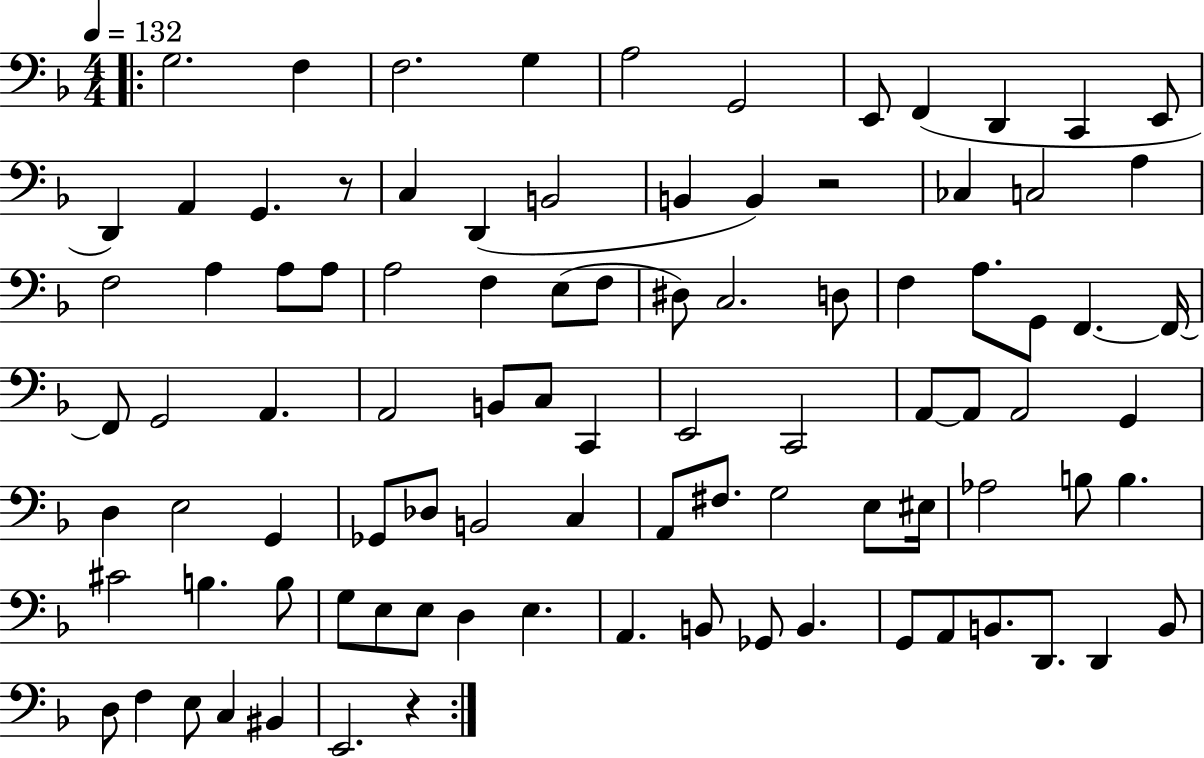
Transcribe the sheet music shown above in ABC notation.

X:1
T:
M:4/4
L:1/8
Q:1/4=132
K:F clef=bass
|: G,6 F,2 | F,6 G,2 | A,4 G,,4 | E,, (F,,2 D,,2 C,,2 E,, |
D,,2) A,,2 G,,3 z | C,2 (D,,2 =B,,4 | =B,,2 =B,,2) z4 | _C,2 =C,4 A,2 |
F,4 A,2 A, A, | A,4 F,2 (E, F, | ^D,) C,6 =D, | F,2 A,3/2 G,, F,,3- F,,/2- |
F,, G,,4 A,,3 | A,,4 =B,, C, C,,2 | E,,4 C,,4 | A,,- A,, A,,4 G,,2 |
D,2 E,4 G,,2 | _G,, _D, =B,,4 C,2 | A,, ^F,3/2 G,4 E, ^E,/2 | _A,4 =B, =B,3 |
^C4 =B,3 =B, | G, E, E, D,2 E,3 | A,,3 =B,, _G,, =B,,3 | G,, A,, =B,,3/2 D,,3/2 D,,2 =B,, |
D, F,2 E, C,2 ^B,,2 | E,,6 z2 :|